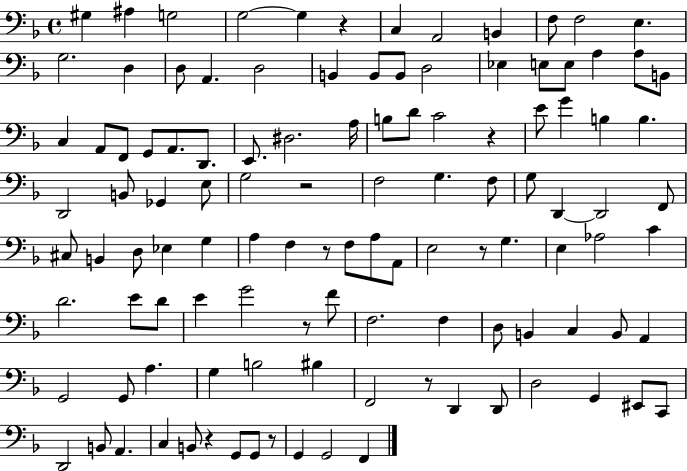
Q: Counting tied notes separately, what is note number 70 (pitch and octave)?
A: D4